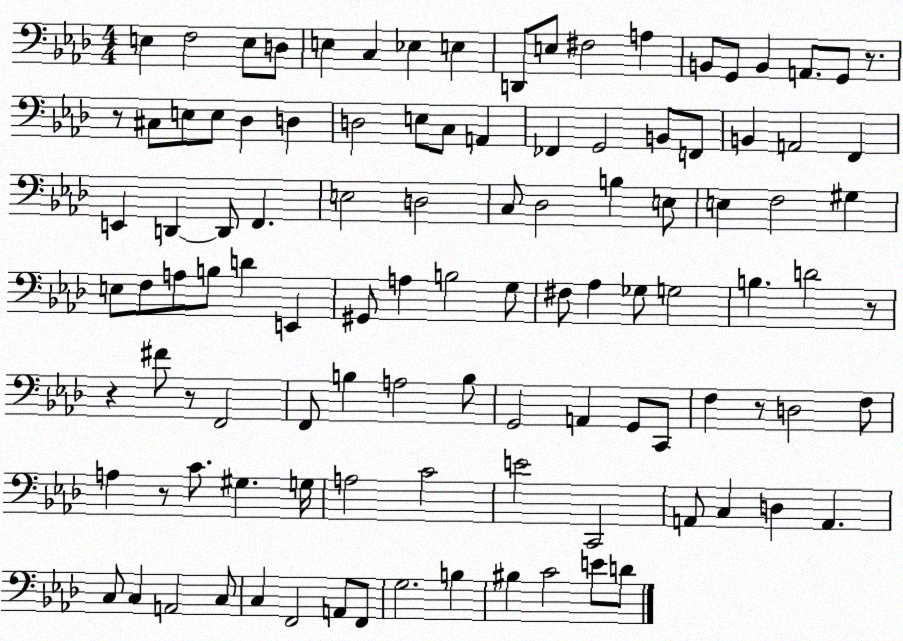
X:1
T:
M:4/4
L:1/8
K:Ab clef=bass
=E,2 F,4 =E, =D, | =E,2 C,2 _E,2 =E,2 | =D,, =E, ^F,4 =A,2 | =B,, G,, =B,,2 =A,,3/2 G,, z3/2 |
z ^C, =E, =E, D,2 =D,2 | =D,4 =E, C, =A,,2 | _F,,2 G,,4 =B,, =F,, | =B,,2 =A,,4 F,,2 |
=E,,2 =D,,2- =D,, F,,3 | =E,4 =D,4 | C, D,4 =B,2 =E, | =E,2 F,4 ^G,2 |
=E, F, =A, =B, =D2 =E,,2 | ^G,, =A,2 =B,4 =G, | ^F, A,2 _G, =G,4 | =B,3 =D4 z |
z2 ^F z =F,,4 | F,, =B,2 =A,4 =B, | G,,4 =A,,2 G,, C,, | F,2 z =D,4 F, |
=A,2 z C3/2 ^G,3 =G,/2 | =A,4 C4 | =E4 C,,4 | =A,, C,2 =D,2 =A,,3 |
C, C,2 =A,,4 C, | C,2 F,,4 =A,, F,, | G,6 =B,2 | ^B,2 C4 =E =D |]